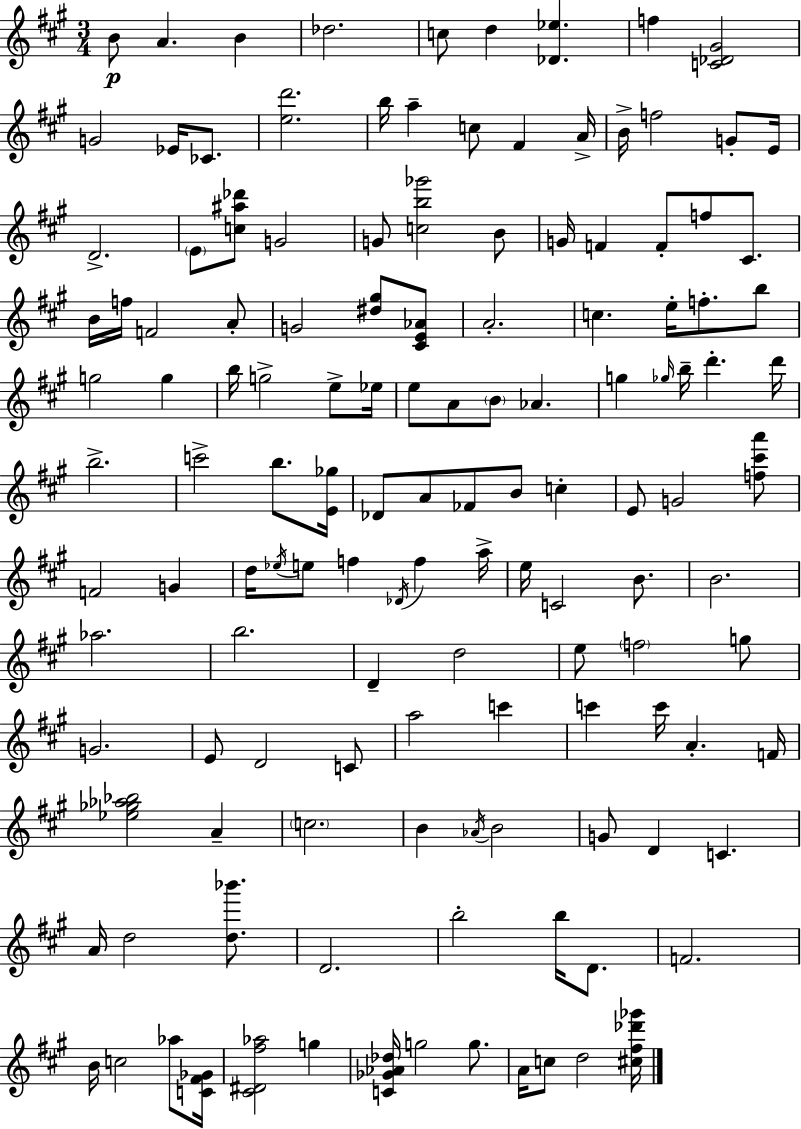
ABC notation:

X:1
T:
M:3/4
L:1/8
K:A
!p!B A3 B2 | _d6 | =c d2 [_D_e]3 | =f2 [=C_DG]4 |
=G4 _E/2 _C3/2 | [ed']6 | b/2 !tenuto!a2 =c F2 !accent!A/2 | !accent!B/2 =f4 .=G E/2 |
!accent!D6 | E [=c^a_d'] =G4 | =G [=cb_g']4 B | =G/2 =F2 .=F =f C3/2 |
B/2 =f/2 =F4 .A | =G4 [^d^g] [CE_A] | .A6 | =c3 .e/2 .=f3/2 b |
=g4 =g2 | b/2 !accent!=g4 !accent!e _e/2 | e A B _A3 | =g2 {_g/2} !tenuto!b/2 .d'3 d'/2 |
!accent!b6 | !accent!=c'4 b3/2 [E_g]/2 | _D A _F B .=c2 | E =G4 [=fc'a'] |
=F4 =G2 | d/2 {/_e/2} =e =f2 {/_D/2} =f2 !accent!a/2 | e/2 =C4 B3/2 | B6 |
_a6 | b6 | !tenuto!D2 d4 | e =f4 =g |
=G6 | E D4 =C | a4 =c'2 | =c'2 =c'/2 .A3 =F/2 |
[_e_g_a_b]4 !tenuto!=A2 | =c6 | B2 {/_A/2} B4 | =G D2 =C3 |
A/2 d4 [d_b']3/2 | D6 | .b4 b/2 D3/2 | =F6 |
B/2 =c4 _a [=CF_G]/2 | [C^Df_a]4 =g2 | [=C_G_A_d]/2 =g4 =g3/2 | A/2 =c d4 [^cf_d'_g']/2 |]